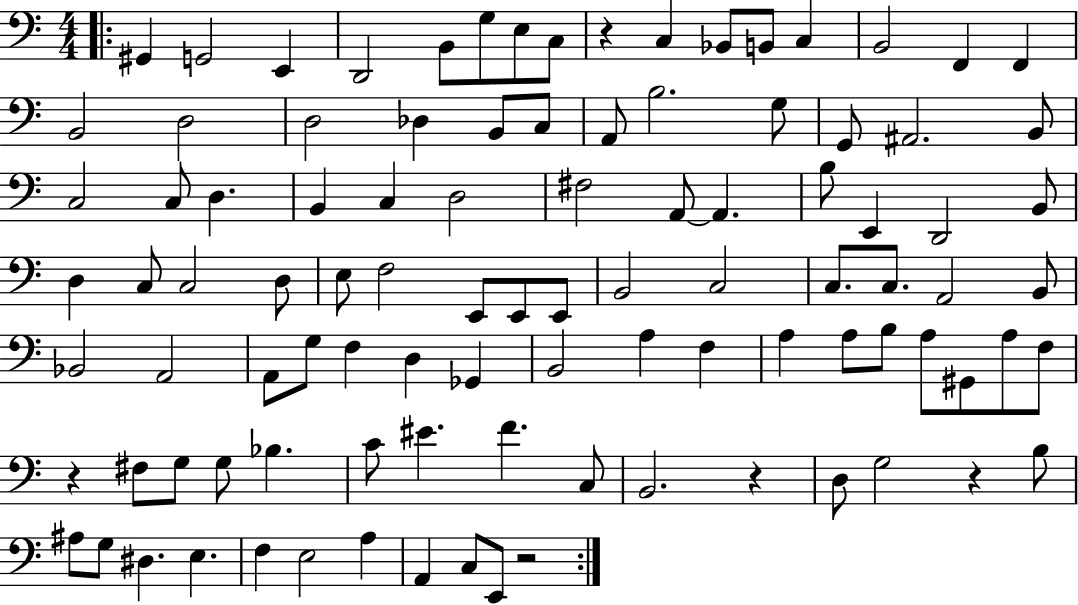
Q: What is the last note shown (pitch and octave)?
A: E2